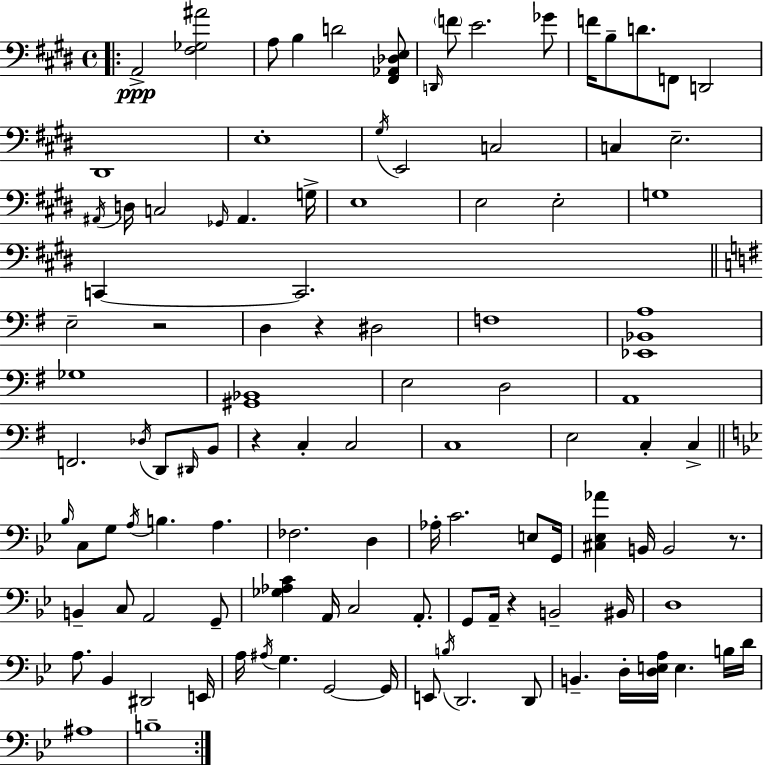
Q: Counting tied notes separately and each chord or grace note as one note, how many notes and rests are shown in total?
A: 109